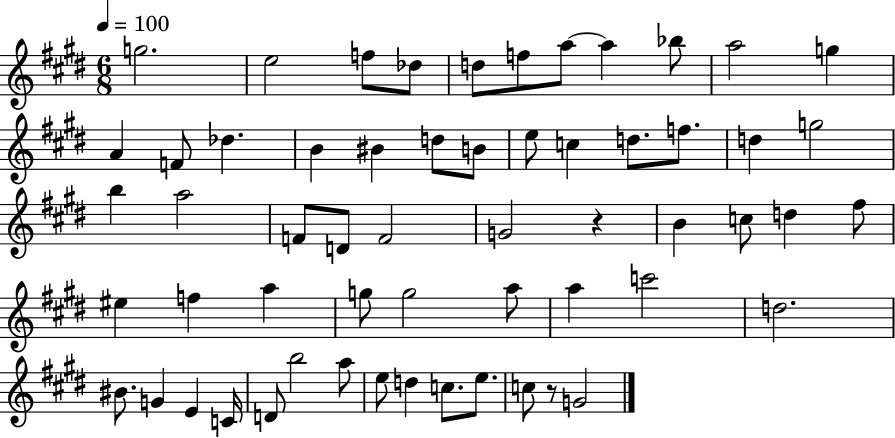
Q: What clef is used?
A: treble